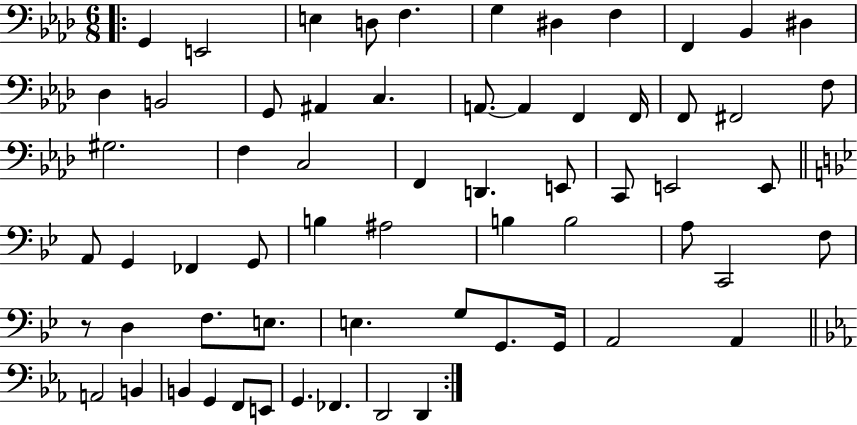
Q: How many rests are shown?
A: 1